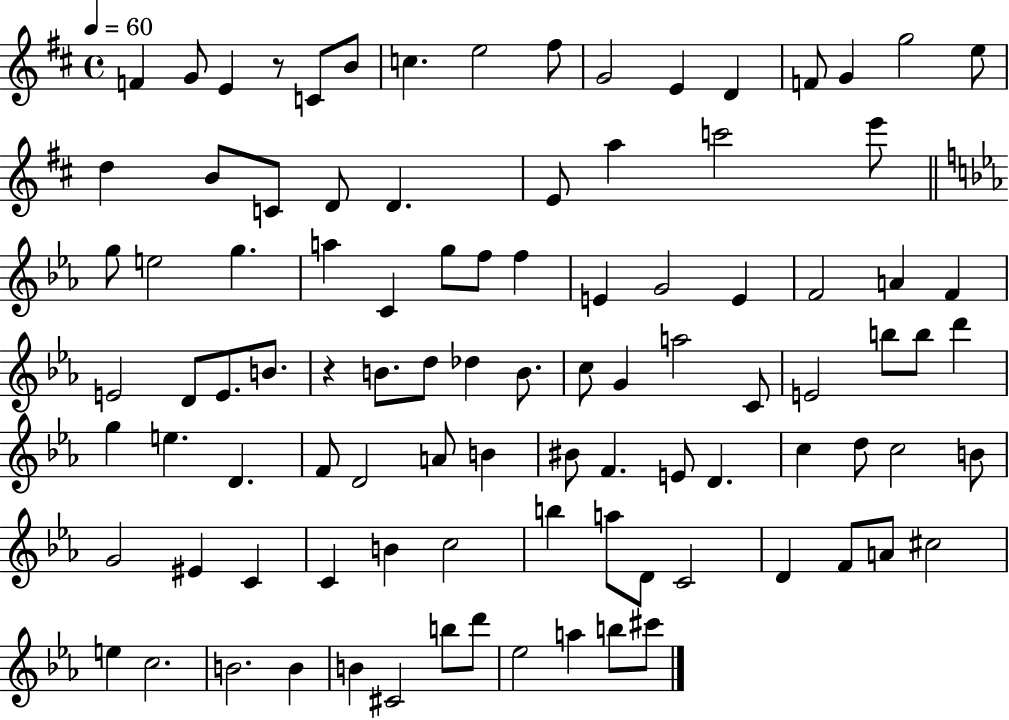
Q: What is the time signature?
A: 4/4